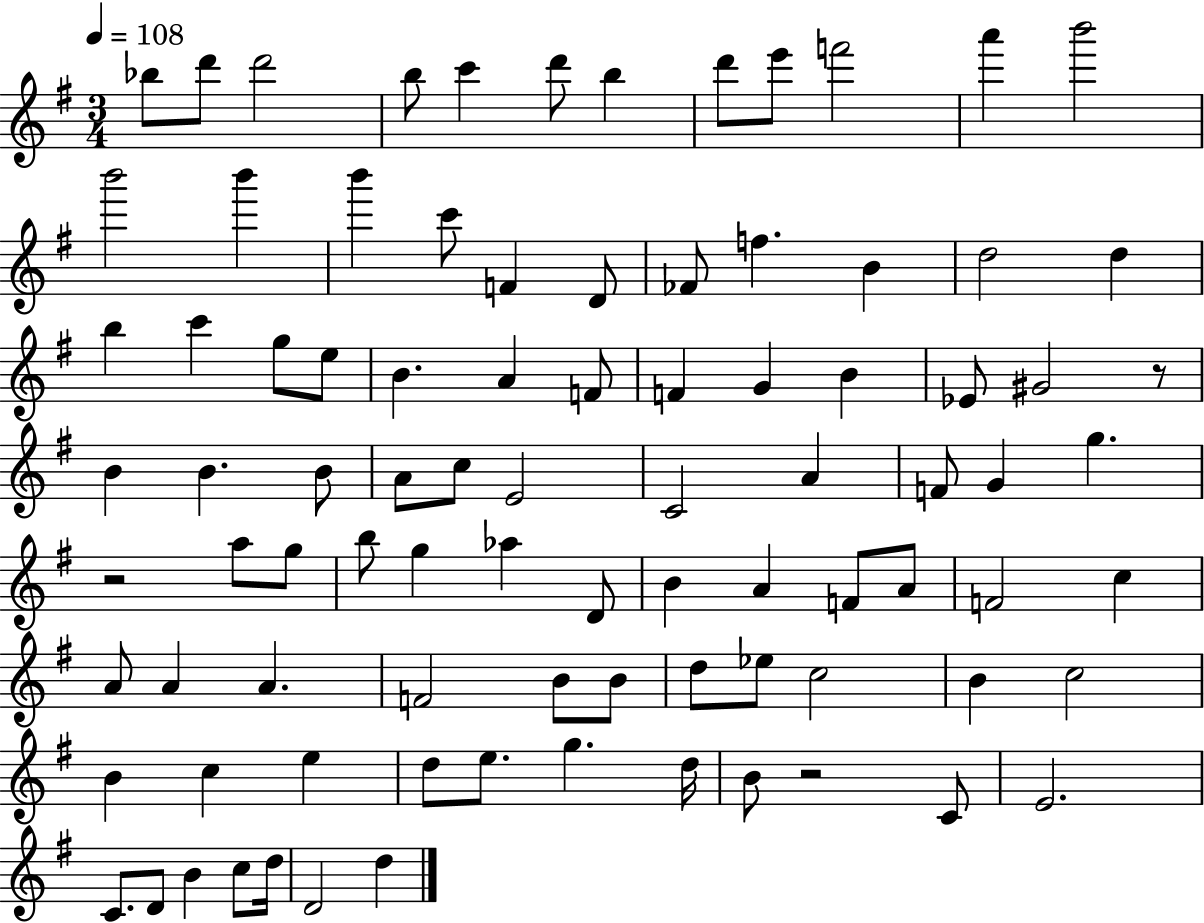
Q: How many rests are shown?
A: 3